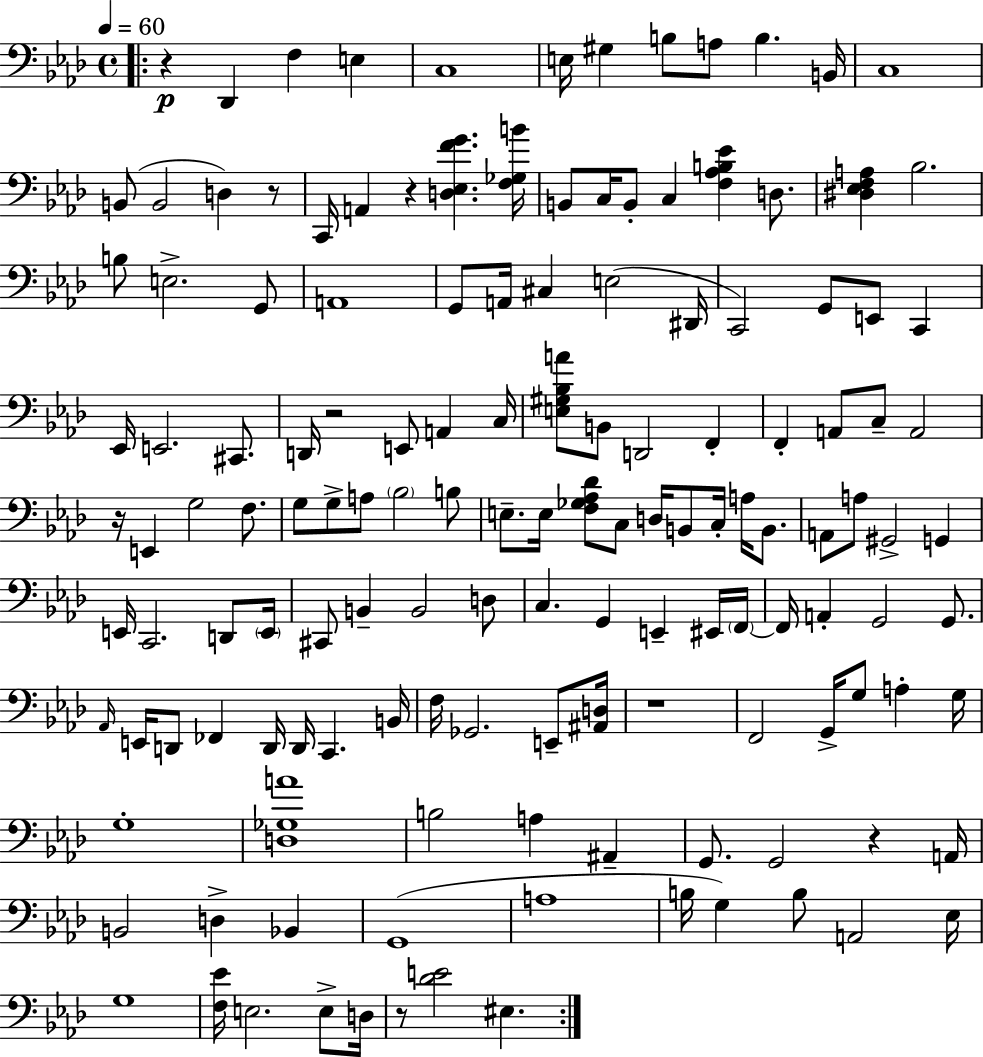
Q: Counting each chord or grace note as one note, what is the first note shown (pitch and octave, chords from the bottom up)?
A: Db2